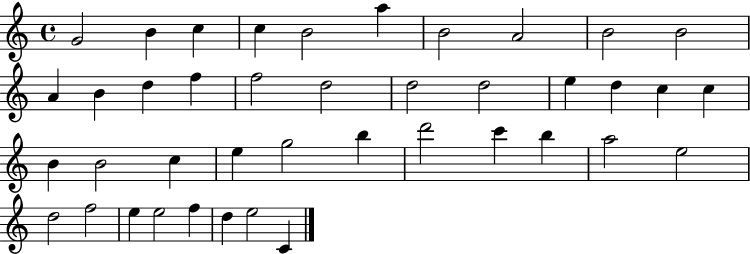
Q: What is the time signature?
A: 4/4